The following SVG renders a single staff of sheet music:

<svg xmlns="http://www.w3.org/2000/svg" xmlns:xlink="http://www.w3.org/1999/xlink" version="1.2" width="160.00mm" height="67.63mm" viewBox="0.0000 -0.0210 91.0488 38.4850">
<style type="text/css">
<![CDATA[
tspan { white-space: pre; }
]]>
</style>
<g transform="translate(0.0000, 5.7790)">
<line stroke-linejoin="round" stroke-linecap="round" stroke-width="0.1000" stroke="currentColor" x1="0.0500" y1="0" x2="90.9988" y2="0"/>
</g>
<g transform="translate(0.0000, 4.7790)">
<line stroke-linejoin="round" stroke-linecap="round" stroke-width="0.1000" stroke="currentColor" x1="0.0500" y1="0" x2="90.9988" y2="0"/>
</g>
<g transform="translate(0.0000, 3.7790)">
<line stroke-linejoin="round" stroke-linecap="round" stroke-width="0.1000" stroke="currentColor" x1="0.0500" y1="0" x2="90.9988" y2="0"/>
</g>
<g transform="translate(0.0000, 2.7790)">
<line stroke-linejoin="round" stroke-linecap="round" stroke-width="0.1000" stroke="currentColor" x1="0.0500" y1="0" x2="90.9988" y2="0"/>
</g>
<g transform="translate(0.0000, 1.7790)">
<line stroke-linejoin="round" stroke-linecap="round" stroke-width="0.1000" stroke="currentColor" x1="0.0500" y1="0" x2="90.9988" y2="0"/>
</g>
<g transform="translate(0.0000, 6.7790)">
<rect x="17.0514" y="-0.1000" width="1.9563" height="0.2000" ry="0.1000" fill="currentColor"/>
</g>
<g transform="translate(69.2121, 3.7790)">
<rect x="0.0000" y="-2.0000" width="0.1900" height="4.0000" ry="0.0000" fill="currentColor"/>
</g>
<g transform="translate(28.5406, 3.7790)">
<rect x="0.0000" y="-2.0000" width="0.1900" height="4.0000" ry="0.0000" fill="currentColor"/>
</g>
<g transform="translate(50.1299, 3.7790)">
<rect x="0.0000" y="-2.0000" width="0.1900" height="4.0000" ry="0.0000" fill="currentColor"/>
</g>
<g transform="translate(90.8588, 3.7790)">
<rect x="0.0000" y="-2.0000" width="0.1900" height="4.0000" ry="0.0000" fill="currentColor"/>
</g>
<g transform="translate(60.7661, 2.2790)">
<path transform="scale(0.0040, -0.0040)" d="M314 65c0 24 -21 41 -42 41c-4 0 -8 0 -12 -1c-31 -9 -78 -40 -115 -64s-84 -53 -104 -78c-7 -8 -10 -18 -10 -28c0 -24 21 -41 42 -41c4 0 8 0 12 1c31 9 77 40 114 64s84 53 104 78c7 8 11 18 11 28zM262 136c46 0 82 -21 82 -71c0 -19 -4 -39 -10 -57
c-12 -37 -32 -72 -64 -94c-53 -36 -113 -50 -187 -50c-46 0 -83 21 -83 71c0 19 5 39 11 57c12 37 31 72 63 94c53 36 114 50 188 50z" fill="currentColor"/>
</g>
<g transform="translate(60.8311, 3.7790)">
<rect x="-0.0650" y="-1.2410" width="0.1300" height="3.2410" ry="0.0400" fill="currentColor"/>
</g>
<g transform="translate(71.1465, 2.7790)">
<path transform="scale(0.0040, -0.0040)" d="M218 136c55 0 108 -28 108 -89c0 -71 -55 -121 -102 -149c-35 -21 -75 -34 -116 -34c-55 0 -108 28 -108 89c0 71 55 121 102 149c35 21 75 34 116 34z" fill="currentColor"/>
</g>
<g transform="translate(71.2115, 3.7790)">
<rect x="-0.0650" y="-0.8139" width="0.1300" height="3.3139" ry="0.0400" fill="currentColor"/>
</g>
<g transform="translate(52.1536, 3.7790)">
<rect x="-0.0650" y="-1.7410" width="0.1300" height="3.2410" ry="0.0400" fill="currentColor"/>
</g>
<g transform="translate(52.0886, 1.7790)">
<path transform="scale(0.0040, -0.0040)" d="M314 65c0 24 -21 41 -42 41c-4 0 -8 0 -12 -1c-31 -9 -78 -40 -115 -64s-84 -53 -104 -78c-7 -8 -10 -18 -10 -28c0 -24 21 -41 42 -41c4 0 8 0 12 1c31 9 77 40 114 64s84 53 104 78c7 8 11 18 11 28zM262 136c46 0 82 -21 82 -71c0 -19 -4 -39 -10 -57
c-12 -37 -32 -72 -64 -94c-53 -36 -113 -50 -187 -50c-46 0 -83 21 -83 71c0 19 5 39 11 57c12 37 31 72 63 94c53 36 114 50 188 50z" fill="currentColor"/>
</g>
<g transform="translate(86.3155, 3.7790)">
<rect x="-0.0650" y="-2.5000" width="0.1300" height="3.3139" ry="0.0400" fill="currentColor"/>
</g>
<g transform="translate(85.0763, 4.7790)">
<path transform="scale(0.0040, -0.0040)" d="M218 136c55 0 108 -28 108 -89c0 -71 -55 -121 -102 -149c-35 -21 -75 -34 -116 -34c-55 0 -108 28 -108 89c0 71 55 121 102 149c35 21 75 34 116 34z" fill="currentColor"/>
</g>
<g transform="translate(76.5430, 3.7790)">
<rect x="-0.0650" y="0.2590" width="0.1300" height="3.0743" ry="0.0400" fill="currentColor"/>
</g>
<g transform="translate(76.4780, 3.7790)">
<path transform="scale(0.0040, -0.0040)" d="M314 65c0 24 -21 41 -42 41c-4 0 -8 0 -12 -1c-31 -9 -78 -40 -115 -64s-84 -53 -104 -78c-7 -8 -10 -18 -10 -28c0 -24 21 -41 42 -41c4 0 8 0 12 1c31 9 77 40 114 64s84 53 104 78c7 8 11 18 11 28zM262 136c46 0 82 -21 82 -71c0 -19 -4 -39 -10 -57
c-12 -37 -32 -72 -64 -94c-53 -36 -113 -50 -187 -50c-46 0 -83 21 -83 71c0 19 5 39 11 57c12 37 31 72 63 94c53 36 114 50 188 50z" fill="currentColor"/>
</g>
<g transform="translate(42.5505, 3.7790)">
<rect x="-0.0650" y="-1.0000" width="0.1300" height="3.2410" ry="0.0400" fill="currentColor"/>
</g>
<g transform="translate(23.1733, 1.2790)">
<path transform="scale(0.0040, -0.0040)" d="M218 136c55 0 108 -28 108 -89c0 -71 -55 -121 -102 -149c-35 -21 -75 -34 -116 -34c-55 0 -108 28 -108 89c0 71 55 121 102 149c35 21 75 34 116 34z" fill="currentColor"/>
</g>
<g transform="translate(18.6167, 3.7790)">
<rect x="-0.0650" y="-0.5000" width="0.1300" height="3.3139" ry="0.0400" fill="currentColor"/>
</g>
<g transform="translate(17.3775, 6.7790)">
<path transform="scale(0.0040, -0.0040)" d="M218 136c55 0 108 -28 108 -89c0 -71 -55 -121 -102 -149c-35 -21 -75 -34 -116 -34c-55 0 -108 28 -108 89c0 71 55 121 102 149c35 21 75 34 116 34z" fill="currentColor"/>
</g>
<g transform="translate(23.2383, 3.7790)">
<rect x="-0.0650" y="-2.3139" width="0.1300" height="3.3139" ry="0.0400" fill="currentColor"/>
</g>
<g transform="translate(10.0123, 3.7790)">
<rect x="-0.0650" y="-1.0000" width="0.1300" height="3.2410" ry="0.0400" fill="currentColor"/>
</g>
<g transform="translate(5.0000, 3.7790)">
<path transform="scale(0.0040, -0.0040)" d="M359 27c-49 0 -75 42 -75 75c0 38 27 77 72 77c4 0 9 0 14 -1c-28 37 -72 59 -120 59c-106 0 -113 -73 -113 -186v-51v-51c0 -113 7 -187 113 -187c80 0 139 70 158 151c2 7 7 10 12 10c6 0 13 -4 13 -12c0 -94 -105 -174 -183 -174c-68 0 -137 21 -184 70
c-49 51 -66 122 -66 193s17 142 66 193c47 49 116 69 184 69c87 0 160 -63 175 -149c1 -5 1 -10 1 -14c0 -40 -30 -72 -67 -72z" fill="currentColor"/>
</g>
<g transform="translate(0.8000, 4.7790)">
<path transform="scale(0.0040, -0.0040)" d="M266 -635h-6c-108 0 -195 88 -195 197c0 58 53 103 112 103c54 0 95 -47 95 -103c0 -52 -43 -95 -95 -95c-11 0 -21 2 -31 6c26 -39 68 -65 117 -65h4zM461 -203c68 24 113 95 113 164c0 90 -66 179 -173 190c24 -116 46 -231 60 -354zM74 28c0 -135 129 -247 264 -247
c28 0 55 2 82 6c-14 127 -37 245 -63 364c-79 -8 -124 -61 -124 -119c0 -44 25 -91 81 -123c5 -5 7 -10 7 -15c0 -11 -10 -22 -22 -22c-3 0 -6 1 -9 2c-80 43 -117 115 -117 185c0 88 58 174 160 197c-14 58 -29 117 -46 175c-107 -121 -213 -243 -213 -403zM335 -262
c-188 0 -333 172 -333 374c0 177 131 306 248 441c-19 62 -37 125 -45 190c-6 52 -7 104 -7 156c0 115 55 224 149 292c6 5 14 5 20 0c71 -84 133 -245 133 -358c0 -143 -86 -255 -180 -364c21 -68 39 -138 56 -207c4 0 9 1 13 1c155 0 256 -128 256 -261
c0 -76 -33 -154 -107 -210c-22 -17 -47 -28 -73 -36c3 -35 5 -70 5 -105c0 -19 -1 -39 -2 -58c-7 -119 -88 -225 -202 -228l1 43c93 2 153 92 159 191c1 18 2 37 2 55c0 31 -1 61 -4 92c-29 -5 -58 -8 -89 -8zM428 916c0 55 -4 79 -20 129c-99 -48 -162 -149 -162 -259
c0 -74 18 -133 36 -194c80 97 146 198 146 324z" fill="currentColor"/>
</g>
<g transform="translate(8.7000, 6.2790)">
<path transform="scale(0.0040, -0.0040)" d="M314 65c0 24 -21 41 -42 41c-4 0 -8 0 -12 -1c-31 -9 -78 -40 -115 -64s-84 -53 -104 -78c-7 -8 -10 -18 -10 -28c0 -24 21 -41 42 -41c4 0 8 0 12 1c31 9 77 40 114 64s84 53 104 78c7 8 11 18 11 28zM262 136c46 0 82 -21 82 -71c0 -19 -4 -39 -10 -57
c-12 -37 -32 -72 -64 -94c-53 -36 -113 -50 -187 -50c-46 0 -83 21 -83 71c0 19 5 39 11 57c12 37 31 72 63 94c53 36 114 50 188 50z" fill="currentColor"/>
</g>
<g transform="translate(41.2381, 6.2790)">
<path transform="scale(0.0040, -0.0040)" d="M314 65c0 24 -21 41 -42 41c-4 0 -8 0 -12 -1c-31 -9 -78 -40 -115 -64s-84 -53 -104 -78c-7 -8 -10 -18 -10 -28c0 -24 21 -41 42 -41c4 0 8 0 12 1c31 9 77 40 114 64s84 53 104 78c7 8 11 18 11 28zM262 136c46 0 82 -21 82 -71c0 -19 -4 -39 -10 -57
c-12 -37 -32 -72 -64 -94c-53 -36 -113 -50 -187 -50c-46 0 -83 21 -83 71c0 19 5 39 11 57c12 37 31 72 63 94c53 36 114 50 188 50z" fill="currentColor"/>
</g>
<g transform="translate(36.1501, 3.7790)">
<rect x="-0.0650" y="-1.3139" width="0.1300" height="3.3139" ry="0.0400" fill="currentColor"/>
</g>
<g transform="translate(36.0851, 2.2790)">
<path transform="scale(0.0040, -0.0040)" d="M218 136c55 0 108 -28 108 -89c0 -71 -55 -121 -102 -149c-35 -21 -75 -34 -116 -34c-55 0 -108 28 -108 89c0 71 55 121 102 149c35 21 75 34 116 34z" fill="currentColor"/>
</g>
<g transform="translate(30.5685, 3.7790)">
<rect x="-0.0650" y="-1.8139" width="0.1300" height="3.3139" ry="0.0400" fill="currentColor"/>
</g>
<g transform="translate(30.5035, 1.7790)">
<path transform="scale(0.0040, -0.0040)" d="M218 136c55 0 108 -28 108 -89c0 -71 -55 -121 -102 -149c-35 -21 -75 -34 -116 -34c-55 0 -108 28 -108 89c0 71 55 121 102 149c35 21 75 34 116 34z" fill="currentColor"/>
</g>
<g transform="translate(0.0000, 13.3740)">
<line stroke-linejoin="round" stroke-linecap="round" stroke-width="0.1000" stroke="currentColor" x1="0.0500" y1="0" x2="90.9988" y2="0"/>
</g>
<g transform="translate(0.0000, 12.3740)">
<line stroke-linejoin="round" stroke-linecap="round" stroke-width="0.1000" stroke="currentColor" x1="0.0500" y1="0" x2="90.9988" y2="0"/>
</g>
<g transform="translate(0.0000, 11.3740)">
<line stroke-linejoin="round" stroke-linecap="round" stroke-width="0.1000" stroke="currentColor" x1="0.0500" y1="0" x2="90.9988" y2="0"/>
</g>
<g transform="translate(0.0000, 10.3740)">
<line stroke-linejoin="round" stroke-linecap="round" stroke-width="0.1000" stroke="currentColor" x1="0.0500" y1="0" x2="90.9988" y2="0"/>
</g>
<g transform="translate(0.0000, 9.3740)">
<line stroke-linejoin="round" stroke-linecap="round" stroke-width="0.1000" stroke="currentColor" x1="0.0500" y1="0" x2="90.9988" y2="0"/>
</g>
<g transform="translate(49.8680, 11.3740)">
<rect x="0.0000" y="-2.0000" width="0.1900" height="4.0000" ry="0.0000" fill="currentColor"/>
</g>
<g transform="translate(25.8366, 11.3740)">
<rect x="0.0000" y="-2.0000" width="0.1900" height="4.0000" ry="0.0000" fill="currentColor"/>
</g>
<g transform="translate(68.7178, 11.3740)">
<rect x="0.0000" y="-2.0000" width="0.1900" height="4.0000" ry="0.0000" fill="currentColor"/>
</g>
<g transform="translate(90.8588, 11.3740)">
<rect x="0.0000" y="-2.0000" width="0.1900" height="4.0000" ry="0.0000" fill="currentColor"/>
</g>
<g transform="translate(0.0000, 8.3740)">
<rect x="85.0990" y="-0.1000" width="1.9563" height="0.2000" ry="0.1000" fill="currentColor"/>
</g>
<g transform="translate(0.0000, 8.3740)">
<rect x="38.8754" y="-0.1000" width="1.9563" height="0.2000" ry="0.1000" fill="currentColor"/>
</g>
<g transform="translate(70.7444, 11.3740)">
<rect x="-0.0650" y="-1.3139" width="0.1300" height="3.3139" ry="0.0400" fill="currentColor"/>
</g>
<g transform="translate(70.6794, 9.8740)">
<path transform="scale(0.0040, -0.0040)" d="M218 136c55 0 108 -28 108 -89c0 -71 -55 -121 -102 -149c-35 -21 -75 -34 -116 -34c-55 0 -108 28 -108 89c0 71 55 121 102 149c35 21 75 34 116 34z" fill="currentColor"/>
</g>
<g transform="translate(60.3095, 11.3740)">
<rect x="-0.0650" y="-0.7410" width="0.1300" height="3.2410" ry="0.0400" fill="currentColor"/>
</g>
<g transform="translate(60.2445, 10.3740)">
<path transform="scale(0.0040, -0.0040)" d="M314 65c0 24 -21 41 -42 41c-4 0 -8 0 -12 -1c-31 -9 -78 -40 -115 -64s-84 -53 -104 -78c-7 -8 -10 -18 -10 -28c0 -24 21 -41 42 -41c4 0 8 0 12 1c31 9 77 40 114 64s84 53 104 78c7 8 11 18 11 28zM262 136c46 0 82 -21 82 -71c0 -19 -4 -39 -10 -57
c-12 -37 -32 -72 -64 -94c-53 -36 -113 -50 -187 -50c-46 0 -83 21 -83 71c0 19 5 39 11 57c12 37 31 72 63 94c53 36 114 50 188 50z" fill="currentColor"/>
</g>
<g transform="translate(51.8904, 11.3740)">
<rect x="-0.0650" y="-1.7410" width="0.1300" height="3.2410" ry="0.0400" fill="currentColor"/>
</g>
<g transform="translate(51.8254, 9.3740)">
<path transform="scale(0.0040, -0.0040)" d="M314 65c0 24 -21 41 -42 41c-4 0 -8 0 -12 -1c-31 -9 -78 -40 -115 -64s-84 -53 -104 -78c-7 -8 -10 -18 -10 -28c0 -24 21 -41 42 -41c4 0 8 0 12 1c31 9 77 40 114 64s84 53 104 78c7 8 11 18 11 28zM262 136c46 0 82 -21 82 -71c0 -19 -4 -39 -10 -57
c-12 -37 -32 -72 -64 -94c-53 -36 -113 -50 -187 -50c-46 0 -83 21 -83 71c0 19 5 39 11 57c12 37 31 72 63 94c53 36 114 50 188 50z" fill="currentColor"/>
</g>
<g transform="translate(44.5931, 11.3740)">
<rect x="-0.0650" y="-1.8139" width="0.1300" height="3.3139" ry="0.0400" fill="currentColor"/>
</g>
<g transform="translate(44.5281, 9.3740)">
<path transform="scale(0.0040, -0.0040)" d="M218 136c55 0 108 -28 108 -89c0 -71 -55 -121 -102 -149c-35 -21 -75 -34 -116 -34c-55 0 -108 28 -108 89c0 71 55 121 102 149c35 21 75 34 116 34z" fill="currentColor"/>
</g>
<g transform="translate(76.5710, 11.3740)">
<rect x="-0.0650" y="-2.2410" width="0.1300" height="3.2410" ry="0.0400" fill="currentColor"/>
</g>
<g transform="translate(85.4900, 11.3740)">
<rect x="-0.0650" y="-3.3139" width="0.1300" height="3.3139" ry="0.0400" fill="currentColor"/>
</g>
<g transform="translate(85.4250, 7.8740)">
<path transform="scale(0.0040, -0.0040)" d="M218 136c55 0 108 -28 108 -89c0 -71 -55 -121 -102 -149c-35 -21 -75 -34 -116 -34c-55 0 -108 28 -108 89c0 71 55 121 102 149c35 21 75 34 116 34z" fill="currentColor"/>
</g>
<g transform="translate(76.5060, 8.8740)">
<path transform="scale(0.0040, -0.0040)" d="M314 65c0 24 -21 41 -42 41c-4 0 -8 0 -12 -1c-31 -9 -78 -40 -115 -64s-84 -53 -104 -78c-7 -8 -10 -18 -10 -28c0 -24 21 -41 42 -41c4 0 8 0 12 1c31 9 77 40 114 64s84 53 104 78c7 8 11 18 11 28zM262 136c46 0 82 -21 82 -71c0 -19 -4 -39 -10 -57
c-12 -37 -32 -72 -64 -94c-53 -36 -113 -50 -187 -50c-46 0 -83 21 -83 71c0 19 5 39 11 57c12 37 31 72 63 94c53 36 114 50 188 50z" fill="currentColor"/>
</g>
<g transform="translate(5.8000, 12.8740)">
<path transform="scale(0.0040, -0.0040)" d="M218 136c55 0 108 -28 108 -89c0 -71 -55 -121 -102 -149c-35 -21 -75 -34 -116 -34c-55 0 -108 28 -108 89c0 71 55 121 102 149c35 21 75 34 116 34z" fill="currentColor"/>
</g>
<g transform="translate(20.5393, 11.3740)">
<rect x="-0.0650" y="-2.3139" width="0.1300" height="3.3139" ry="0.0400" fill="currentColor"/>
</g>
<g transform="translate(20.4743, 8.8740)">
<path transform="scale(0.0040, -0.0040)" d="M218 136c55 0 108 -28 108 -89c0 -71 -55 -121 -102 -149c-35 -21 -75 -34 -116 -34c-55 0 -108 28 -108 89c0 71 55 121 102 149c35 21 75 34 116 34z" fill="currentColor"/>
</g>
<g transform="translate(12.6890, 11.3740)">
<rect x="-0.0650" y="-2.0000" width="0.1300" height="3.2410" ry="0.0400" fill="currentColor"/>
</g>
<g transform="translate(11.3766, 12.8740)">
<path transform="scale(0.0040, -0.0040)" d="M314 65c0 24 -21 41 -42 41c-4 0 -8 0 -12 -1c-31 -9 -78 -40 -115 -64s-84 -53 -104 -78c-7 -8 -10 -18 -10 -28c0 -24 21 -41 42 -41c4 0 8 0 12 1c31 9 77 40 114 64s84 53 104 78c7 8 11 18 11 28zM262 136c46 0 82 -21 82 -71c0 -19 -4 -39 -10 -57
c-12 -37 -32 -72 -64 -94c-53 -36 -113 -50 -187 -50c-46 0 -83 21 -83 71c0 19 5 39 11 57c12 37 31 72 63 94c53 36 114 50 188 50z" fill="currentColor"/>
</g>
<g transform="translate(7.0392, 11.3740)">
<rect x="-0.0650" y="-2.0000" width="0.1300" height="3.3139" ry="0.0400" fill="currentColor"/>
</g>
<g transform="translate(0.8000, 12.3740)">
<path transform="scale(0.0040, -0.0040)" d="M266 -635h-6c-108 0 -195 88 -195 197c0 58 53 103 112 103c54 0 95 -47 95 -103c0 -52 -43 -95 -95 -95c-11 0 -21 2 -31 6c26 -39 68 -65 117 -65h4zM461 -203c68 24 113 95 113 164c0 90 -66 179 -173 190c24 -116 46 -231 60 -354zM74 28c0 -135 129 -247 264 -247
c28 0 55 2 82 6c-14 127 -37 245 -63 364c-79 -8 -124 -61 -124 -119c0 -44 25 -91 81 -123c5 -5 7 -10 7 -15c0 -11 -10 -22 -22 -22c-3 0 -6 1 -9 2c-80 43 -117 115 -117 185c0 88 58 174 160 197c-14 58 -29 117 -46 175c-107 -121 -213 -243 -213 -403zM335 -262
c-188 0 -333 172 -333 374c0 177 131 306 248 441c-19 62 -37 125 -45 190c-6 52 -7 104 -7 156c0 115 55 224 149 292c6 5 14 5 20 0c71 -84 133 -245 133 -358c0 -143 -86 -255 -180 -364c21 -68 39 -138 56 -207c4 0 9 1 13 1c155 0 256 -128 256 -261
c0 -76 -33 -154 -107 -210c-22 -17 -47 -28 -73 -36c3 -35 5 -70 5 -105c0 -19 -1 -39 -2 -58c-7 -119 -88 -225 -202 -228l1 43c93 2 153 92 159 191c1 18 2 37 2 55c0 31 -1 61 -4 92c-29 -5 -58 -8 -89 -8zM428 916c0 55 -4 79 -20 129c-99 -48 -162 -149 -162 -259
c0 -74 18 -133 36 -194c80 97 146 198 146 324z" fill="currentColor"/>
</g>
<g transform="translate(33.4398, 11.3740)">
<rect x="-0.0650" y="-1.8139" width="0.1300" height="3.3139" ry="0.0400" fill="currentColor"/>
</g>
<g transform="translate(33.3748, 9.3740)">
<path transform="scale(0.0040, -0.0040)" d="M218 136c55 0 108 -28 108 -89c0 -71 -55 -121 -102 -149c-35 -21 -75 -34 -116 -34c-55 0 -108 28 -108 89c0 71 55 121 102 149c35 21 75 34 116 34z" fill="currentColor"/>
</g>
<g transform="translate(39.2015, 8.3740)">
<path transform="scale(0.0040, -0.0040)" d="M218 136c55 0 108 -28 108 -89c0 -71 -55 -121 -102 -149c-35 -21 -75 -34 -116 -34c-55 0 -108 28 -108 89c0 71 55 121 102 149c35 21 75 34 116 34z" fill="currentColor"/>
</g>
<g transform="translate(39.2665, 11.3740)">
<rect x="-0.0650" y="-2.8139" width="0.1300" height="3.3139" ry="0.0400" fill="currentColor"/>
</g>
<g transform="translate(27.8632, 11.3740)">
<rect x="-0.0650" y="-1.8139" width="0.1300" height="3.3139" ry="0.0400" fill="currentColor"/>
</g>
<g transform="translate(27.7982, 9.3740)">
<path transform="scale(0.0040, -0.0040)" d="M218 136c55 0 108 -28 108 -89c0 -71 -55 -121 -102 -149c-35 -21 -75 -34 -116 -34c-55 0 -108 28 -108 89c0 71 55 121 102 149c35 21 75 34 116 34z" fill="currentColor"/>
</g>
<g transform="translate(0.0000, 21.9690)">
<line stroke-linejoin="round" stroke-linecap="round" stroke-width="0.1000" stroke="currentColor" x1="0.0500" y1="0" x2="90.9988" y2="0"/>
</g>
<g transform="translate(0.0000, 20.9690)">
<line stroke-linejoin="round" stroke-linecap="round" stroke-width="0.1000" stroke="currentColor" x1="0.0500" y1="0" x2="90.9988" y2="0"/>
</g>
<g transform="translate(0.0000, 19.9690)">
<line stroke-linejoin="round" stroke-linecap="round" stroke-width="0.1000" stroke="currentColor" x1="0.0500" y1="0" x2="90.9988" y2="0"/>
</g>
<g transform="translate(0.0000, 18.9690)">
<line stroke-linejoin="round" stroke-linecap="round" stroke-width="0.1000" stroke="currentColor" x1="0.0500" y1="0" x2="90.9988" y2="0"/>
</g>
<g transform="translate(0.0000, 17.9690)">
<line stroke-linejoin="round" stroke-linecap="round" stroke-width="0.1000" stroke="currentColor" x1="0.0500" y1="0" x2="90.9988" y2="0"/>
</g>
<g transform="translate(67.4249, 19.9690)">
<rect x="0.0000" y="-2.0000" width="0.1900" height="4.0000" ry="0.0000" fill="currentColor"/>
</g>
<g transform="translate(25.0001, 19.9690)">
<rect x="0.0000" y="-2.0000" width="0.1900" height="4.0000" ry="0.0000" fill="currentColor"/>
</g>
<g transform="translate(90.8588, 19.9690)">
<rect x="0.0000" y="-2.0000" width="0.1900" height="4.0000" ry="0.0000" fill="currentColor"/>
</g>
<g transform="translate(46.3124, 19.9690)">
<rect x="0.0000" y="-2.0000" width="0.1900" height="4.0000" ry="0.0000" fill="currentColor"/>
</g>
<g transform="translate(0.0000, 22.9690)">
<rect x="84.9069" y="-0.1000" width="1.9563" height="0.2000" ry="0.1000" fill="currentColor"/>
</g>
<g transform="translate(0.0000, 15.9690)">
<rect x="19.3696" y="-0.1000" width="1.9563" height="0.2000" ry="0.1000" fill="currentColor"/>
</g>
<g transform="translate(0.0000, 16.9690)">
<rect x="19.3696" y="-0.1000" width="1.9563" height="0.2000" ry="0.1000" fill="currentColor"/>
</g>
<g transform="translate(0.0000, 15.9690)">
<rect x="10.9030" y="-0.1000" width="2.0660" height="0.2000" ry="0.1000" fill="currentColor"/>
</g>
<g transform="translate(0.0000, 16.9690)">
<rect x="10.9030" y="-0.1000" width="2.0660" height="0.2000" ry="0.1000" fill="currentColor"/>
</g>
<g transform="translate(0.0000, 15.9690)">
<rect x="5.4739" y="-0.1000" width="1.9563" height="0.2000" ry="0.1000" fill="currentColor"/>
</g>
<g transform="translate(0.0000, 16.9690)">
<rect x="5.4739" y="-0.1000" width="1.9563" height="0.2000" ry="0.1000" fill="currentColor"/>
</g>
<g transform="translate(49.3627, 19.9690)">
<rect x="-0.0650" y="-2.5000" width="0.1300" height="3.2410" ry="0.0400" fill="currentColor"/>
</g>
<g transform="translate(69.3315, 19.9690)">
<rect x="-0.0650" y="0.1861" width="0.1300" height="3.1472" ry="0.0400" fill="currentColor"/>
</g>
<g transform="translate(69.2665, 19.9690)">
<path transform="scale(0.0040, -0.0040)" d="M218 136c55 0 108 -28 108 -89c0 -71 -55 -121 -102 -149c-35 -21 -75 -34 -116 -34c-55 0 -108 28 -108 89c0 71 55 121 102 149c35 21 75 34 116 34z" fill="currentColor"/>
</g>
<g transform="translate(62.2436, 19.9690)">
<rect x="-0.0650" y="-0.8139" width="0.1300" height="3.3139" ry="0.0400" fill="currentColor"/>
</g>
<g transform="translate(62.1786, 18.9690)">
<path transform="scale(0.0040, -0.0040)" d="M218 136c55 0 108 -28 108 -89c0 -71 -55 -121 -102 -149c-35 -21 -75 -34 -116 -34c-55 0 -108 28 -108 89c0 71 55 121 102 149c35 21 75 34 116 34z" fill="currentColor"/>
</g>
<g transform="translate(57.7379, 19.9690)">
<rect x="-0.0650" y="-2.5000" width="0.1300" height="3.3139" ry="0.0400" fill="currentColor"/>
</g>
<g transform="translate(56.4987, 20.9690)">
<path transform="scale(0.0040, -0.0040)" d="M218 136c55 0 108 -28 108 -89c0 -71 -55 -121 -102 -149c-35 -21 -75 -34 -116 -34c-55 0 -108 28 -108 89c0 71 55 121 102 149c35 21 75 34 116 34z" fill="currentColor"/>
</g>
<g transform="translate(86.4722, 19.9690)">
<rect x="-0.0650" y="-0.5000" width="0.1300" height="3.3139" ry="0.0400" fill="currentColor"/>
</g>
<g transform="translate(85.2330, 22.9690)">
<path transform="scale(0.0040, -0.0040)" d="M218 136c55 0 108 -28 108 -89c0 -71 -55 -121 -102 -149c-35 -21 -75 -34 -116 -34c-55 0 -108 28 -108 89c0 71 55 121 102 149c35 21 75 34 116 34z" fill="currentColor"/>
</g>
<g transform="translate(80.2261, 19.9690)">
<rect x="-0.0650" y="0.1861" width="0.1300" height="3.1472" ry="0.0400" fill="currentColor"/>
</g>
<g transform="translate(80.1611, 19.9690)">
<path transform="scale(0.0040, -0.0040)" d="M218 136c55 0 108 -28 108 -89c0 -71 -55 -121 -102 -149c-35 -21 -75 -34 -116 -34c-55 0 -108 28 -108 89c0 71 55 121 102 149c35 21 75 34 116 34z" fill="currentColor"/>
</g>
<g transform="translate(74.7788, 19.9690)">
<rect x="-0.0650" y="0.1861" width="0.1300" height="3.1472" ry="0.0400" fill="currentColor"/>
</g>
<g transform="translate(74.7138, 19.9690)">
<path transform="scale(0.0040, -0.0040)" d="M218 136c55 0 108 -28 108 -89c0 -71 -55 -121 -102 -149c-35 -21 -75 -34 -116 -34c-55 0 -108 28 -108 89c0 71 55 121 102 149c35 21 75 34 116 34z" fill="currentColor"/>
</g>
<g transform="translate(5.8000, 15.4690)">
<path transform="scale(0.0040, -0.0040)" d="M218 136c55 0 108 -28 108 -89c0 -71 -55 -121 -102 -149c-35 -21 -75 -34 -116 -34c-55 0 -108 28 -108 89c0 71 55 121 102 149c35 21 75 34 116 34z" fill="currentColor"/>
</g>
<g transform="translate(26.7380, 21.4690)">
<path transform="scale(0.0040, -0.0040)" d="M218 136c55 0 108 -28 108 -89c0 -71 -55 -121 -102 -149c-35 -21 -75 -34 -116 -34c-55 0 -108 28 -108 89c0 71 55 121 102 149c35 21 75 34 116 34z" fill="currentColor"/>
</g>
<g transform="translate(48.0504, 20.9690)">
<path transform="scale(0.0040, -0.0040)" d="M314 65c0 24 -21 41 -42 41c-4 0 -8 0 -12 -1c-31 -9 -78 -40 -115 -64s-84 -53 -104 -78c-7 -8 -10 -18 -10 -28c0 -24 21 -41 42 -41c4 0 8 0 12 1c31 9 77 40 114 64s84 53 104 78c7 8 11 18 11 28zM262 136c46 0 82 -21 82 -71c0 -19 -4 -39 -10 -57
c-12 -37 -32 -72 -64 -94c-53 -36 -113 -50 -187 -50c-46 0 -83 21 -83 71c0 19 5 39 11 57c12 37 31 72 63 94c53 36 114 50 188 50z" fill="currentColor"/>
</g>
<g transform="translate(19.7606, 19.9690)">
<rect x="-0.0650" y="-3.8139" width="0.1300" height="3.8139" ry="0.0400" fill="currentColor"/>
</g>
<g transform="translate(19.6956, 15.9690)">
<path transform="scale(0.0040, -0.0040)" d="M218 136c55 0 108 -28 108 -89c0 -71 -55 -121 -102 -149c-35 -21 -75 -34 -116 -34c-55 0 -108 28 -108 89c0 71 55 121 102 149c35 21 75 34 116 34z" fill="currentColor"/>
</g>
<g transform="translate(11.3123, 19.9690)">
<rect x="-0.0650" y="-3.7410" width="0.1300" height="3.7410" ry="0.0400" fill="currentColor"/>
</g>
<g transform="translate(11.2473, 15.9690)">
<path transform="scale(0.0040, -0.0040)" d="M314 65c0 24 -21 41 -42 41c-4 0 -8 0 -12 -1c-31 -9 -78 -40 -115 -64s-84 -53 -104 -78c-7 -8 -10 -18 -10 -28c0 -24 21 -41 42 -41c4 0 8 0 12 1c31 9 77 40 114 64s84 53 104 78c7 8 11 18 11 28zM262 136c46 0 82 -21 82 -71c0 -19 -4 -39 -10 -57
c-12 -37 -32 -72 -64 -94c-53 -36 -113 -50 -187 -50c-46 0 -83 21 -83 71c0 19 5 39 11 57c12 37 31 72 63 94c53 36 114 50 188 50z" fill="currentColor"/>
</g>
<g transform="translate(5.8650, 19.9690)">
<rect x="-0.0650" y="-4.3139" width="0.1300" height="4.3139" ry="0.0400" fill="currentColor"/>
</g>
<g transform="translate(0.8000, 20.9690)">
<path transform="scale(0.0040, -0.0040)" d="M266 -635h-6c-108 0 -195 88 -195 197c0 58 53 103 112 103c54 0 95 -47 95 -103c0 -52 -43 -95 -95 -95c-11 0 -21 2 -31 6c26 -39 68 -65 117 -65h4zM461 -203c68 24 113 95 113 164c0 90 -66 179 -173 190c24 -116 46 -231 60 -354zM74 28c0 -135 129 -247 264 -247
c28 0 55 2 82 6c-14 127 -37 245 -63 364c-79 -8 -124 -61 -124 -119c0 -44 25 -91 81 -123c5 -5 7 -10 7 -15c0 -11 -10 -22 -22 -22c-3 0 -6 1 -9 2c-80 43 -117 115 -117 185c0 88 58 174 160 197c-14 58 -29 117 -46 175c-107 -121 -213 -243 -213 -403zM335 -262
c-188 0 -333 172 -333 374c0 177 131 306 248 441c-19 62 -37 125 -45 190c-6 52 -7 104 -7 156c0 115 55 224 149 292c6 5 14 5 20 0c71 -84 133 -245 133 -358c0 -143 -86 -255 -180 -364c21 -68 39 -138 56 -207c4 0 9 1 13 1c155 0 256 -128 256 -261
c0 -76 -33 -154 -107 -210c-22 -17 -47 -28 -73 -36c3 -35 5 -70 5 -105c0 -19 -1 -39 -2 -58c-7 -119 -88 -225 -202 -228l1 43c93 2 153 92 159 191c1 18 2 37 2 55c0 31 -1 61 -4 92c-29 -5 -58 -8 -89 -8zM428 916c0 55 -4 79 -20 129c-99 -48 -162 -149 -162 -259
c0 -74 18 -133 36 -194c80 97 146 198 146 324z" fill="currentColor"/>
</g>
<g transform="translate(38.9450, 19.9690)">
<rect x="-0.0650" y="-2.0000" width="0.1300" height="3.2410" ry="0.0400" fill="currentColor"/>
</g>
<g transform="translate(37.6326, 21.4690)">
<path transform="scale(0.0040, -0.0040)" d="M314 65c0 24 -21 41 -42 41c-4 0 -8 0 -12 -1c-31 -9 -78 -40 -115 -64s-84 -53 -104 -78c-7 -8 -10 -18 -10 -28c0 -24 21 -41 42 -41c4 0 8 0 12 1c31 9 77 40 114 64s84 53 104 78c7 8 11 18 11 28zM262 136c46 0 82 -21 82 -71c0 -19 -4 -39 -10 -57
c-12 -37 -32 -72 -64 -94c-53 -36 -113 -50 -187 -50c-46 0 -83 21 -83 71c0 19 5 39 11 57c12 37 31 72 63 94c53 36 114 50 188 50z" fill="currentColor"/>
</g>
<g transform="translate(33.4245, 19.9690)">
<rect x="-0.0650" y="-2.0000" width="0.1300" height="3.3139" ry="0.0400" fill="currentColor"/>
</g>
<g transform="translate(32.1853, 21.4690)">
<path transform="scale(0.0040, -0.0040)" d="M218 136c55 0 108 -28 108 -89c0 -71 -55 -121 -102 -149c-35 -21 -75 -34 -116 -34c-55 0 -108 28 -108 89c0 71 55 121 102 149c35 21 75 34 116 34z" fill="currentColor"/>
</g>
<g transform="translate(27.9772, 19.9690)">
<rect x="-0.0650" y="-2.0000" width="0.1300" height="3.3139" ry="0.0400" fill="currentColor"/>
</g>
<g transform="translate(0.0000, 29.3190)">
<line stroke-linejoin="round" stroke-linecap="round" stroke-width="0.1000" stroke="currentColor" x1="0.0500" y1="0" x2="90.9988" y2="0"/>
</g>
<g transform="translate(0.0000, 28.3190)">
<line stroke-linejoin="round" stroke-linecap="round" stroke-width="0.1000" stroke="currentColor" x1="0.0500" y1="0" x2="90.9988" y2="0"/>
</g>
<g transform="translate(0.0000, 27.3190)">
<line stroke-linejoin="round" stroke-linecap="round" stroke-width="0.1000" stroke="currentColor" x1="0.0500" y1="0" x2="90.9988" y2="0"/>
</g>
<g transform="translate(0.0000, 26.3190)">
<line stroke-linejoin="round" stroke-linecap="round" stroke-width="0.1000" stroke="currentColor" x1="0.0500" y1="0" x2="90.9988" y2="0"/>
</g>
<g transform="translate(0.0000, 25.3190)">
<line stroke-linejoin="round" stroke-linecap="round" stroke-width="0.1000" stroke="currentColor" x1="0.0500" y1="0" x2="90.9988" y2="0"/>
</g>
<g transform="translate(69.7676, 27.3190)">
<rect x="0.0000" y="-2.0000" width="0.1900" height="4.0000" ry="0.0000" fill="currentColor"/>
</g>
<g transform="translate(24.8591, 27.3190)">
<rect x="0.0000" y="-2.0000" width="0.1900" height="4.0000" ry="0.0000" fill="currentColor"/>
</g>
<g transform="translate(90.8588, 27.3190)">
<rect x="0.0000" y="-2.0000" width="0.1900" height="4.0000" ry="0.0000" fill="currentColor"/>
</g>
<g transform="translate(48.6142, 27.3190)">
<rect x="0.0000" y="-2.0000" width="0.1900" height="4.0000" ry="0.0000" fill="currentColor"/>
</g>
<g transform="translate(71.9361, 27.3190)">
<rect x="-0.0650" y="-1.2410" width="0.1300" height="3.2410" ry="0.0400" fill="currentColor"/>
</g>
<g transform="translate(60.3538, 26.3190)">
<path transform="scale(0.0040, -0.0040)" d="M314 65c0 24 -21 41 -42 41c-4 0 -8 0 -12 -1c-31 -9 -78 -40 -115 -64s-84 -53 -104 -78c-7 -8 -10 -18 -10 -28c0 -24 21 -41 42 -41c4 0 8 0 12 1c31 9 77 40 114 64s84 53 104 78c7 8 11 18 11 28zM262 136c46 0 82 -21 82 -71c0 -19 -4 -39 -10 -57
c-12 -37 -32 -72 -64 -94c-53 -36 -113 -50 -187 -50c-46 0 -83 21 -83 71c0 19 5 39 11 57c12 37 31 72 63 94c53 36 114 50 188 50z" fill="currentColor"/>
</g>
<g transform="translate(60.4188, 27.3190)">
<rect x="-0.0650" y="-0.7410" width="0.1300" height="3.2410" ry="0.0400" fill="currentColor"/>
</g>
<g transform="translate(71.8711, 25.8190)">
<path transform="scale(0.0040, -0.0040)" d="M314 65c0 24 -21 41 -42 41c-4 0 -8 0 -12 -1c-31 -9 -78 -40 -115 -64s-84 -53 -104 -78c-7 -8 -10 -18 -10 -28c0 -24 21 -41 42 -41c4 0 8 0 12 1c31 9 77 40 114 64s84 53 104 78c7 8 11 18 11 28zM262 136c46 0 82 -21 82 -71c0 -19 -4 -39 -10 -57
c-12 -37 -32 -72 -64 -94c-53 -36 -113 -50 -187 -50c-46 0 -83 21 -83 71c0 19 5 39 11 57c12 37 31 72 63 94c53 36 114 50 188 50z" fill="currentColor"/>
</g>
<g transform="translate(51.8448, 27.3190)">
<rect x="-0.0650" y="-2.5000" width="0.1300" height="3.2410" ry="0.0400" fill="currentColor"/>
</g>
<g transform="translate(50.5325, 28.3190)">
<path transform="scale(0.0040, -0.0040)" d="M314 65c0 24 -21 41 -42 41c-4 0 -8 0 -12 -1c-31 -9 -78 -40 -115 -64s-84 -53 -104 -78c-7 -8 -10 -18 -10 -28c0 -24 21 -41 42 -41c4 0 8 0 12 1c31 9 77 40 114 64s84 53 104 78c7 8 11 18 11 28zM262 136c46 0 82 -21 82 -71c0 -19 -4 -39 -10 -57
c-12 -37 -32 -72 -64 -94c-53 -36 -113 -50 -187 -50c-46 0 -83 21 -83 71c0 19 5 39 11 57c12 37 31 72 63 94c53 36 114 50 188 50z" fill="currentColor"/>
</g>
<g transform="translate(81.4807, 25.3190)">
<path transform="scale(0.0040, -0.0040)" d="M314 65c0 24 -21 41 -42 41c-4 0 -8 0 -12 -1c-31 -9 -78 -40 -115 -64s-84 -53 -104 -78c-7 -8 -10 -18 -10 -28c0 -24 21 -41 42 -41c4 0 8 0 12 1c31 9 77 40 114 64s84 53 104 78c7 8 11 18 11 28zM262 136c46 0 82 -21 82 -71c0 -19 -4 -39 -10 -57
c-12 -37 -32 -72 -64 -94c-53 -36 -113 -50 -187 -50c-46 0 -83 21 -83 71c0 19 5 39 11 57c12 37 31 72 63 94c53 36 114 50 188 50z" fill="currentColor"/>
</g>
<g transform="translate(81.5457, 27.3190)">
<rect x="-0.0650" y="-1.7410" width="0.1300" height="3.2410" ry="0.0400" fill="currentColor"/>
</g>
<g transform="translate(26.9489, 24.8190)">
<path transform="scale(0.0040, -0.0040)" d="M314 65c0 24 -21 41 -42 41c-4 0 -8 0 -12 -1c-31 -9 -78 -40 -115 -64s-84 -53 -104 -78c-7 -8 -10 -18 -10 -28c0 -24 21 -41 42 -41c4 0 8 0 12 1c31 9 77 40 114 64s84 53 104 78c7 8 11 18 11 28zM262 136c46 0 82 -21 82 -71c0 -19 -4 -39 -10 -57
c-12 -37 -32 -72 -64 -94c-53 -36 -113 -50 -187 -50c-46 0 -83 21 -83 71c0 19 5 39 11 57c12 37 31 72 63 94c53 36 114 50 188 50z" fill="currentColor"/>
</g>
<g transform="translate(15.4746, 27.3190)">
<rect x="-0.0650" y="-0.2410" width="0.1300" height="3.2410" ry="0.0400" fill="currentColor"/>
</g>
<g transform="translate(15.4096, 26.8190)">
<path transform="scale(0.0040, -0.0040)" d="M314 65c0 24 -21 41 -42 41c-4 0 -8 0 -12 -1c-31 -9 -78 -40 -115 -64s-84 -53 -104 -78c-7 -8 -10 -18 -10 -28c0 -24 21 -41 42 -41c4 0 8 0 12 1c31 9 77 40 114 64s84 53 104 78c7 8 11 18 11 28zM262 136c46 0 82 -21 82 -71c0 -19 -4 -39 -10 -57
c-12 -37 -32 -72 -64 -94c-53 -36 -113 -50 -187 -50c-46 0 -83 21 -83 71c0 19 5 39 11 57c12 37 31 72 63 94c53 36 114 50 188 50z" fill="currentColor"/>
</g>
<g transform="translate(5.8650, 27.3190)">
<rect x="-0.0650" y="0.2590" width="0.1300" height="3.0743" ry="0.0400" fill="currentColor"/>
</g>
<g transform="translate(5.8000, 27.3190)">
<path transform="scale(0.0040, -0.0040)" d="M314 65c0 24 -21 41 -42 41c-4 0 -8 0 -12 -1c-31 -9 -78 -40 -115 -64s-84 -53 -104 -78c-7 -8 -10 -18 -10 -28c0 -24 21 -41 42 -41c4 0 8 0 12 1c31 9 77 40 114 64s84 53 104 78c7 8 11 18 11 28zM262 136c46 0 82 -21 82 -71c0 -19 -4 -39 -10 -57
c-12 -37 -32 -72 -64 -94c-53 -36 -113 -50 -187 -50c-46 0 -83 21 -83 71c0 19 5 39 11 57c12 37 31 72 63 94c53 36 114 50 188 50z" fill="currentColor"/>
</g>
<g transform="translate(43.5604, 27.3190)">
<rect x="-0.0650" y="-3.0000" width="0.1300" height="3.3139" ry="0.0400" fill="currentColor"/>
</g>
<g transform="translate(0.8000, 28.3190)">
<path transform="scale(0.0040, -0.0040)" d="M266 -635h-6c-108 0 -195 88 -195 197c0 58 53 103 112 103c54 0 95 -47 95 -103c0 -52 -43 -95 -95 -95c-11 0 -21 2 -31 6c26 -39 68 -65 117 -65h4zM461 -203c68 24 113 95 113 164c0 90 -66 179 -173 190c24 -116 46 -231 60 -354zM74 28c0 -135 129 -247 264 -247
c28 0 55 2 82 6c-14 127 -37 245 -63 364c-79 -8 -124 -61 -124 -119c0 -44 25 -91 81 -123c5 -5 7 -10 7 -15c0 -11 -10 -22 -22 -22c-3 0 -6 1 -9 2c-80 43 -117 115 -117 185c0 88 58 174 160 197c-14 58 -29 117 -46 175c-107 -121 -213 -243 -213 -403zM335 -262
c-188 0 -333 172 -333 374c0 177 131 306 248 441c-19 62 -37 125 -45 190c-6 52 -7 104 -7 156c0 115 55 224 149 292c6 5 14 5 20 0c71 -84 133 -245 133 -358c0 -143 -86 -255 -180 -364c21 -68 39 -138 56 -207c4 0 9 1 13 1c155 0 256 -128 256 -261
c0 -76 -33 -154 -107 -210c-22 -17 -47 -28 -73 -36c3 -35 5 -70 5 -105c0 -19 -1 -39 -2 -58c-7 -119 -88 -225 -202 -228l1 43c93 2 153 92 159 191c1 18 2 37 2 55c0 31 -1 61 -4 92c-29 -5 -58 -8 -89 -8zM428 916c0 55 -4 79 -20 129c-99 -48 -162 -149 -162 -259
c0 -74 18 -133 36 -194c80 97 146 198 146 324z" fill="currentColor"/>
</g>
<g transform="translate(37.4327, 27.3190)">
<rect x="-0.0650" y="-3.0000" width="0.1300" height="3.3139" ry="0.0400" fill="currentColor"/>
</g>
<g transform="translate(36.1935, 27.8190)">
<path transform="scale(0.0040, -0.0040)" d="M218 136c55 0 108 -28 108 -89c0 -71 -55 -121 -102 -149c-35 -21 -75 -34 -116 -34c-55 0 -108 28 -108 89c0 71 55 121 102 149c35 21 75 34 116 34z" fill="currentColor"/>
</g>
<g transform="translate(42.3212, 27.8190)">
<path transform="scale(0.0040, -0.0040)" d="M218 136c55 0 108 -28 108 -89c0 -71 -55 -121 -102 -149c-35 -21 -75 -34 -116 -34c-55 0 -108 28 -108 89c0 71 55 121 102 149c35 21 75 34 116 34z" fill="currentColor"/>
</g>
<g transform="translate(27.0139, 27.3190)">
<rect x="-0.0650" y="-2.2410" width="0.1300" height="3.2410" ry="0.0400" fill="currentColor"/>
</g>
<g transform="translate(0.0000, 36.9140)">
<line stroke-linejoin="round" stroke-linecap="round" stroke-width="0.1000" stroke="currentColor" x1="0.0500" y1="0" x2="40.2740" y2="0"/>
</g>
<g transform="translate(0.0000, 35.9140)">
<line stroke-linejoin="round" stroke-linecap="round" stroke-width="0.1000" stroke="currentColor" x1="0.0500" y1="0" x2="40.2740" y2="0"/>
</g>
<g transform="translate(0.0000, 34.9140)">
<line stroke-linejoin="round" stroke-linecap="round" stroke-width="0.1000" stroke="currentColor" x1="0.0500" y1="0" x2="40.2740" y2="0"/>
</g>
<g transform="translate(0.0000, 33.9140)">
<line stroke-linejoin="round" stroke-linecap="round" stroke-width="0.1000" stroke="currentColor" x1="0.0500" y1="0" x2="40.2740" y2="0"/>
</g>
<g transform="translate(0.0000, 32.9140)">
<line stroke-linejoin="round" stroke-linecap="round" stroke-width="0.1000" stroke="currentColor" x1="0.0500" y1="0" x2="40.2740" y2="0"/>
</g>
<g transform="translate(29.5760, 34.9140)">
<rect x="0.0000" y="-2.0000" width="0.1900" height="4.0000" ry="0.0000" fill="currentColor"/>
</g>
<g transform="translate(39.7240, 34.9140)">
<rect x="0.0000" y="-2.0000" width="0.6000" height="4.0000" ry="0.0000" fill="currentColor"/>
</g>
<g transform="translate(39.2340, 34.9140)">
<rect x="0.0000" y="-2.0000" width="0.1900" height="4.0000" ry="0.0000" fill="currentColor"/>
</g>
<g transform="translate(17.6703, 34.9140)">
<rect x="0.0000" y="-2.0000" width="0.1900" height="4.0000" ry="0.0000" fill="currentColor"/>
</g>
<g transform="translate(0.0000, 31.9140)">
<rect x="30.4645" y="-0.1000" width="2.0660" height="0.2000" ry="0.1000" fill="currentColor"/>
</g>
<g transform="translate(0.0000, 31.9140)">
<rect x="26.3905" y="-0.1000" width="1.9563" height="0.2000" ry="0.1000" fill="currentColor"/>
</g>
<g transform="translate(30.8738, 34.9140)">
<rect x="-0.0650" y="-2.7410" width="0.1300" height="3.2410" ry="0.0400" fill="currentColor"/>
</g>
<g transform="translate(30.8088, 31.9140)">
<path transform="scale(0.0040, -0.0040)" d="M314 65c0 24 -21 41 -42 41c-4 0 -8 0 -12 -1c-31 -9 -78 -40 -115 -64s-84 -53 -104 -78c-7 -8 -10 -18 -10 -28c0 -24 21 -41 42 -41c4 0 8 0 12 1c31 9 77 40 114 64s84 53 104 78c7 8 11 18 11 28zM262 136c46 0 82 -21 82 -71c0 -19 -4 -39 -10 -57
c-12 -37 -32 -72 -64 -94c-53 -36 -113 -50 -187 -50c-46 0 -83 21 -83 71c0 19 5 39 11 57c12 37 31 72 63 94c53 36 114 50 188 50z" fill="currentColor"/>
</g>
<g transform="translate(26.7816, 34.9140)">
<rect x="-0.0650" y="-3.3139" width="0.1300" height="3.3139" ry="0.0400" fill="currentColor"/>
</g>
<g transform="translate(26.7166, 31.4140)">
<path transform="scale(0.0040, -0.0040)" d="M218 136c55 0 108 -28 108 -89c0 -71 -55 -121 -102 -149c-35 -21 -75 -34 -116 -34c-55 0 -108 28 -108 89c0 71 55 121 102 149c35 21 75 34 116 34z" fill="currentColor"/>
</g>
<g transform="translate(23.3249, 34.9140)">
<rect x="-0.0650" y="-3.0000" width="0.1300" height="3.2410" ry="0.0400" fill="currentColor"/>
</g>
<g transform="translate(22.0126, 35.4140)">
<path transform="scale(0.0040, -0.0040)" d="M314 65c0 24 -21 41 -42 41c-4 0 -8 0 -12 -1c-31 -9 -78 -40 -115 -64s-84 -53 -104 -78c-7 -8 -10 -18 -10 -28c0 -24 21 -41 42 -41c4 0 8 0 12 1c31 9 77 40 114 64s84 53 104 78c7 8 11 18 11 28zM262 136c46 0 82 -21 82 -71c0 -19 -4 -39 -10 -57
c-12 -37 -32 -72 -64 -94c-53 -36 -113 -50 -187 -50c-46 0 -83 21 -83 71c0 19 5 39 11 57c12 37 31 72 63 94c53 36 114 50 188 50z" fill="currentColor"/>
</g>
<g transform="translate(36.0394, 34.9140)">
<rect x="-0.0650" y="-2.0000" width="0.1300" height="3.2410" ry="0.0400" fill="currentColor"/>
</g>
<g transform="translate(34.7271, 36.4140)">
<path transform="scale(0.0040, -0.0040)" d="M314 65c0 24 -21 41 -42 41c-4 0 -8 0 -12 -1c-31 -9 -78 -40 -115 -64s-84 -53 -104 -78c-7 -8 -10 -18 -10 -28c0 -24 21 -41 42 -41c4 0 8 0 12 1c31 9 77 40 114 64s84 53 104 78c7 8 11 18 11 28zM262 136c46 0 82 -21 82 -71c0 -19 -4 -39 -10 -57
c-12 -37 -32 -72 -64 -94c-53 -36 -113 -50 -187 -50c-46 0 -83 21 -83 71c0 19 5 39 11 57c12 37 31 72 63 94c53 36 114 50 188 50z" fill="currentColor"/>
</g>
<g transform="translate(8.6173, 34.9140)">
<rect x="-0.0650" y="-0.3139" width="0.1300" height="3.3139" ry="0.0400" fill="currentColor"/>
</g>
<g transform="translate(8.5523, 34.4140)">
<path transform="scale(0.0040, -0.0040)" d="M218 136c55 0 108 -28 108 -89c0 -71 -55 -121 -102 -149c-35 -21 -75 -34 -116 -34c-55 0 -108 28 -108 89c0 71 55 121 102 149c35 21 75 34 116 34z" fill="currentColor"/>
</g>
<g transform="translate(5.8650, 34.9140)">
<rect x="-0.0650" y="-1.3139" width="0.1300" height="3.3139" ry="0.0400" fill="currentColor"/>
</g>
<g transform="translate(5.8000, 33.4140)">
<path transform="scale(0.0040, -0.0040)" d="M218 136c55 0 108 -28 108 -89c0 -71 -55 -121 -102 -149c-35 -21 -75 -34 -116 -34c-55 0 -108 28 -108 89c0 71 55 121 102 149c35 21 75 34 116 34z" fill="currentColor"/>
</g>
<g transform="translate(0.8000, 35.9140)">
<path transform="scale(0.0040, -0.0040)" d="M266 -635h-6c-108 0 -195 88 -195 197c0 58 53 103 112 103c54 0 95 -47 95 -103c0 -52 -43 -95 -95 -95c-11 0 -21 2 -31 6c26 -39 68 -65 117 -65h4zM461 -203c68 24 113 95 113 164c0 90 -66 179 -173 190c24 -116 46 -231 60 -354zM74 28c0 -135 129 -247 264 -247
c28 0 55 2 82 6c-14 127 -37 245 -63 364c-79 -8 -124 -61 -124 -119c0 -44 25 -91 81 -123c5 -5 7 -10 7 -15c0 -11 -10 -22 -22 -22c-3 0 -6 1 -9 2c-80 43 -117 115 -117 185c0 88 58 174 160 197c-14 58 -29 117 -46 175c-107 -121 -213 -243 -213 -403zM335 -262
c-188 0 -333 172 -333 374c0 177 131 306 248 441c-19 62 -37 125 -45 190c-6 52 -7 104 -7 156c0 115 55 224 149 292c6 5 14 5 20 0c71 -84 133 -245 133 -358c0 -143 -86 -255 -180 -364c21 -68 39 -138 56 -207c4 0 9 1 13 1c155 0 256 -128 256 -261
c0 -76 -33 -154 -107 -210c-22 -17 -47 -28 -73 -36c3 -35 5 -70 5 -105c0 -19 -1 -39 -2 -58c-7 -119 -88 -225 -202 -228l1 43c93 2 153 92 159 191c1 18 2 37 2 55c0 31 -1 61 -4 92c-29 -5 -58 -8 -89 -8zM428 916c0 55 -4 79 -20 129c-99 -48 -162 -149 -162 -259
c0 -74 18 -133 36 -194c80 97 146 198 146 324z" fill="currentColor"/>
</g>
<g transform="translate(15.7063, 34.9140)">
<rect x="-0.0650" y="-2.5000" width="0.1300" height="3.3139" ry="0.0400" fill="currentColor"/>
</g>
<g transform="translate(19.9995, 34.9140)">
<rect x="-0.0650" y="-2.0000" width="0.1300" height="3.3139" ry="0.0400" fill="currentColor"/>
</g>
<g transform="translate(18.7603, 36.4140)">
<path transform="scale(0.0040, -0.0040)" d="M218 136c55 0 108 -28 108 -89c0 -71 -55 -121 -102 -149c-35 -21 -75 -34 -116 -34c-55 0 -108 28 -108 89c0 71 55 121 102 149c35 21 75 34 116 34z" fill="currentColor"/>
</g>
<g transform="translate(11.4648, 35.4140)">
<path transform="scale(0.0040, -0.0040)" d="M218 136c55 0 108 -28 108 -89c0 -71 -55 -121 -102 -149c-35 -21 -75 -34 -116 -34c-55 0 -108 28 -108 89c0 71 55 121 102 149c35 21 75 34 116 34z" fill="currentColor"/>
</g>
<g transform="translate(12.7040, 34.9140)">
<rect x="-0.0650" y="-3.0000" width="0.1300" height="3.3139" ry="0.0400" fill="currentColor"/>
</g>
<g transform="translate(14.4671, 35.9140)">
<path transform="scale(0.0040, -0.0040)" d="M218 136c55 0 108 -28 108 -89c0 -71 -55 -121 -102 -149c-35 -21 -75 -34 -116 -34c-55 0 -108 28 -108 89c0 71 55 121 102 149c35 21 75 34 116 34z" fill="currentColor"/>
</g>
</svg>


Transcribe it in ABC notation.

X:1
T:
M:C
L:1/8
K:C
D4 C2 g2 | f2 e2 D4 | f4 e4 | d2 B4 G2 |
F2 F4 g2 | f2 f2 a2 f2 | f4 d4 | e2 g4 b2 |
d'2 c'4 c'2 | F2 F2 F4 | G4 G2 d2 | B2 B2 B2 C2 |
B4 c4 | g4 A2 A2 | G4 d4 | e4 f4 |
e2 c2 A2 G2 | F2 A4 b2 | a4 F4 |]